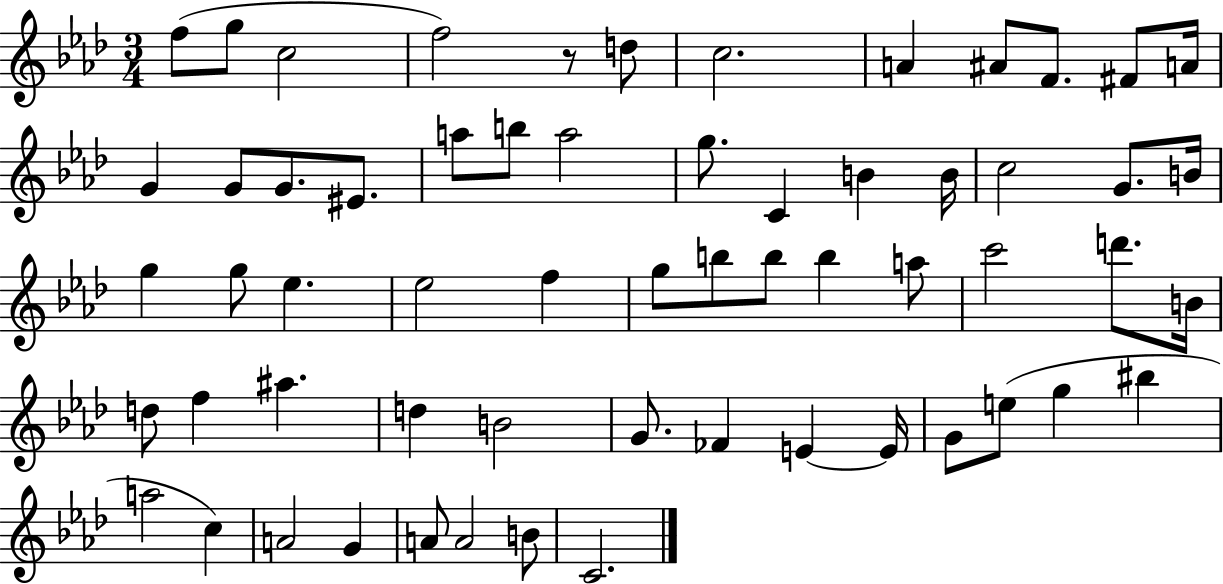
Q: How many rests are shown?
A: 1